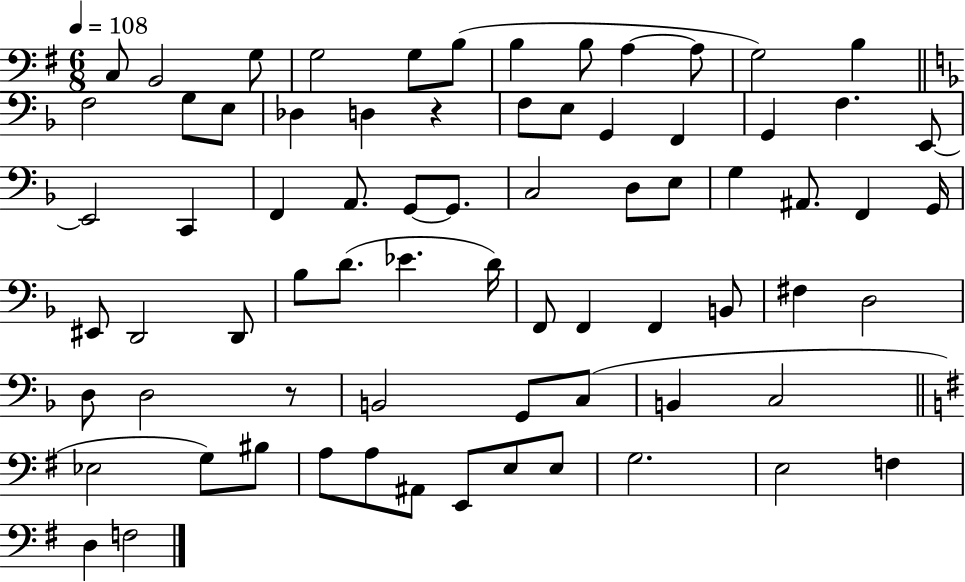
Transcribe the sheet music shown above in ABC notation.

X:1
T:
M:6/8
L:1/8
Q:1/4=108
K:G clef=bass
C, B,,4 G, | G,4 G, (B, | B,2 B, A,2- A, | G,4) B,2 ||
K:F clef=bass
F,4 G, E, | _D,2 =D,2 z2 | F, E, G,,2 F,,2 | G,,2 F,3 E,,- |
E,,4 C,,2 | F,,2 A,,3/2 G,,- G,,3/2 | C,4 D, E, | G,2 ^A,,3/2 F,,2 G,,/2 |
^E,, D,,4 D,, | B, (D3/2 _E3 D/2) | F,, F,,2 F,,2 =B,, | ^F,2 D,4 |
D, D,4 z | =B,,4 G,, (C, | =B,,2 C,4 ||
K:G clef=bass
_E,4 G,) ^B, | A, A, ^A,, E,, E, E, | G,6 | E,4 =F,2 |
D,2 =F,4 |]